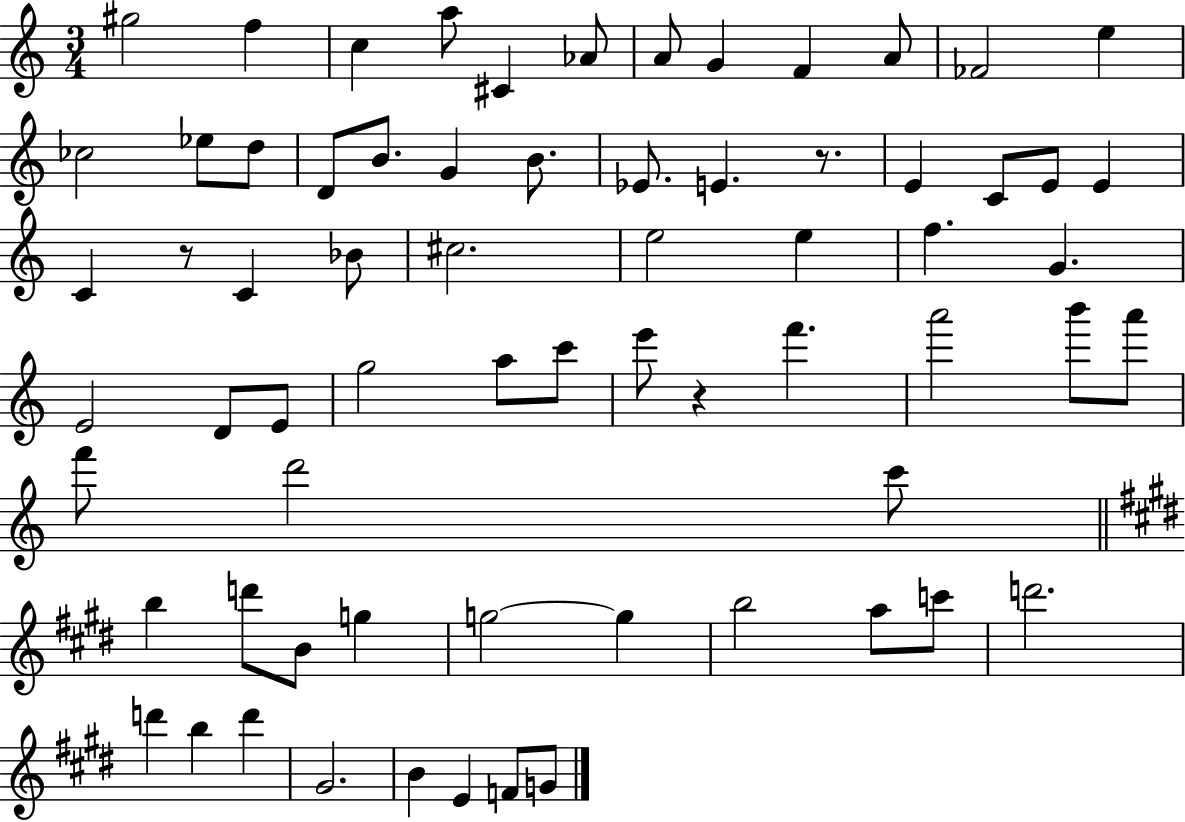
X:1
T:
M:3/4
L:1/8
K:C
^g4 f2 | c2 a ^C2 _A | A G2 F2 A | _F4 e2 |
_c4 _e d | D B3/2 G2 B3/2 | _E3/2 =E3 z3/2 | E2 C E E2 |
C2 z C2 _B | ^c6 | e4 e2 | f3 G3 |
E4 D E | g4 a c' | e' z2 f'3 | a'4 b' a' |
f' d'4 c' ||
K:E
b2 =d' B =g2 | =g4- =g2 | b4 a =c' | =d'6 |
=d'2 b2 =d'2 | G6 | B2 E2 =F =G |]